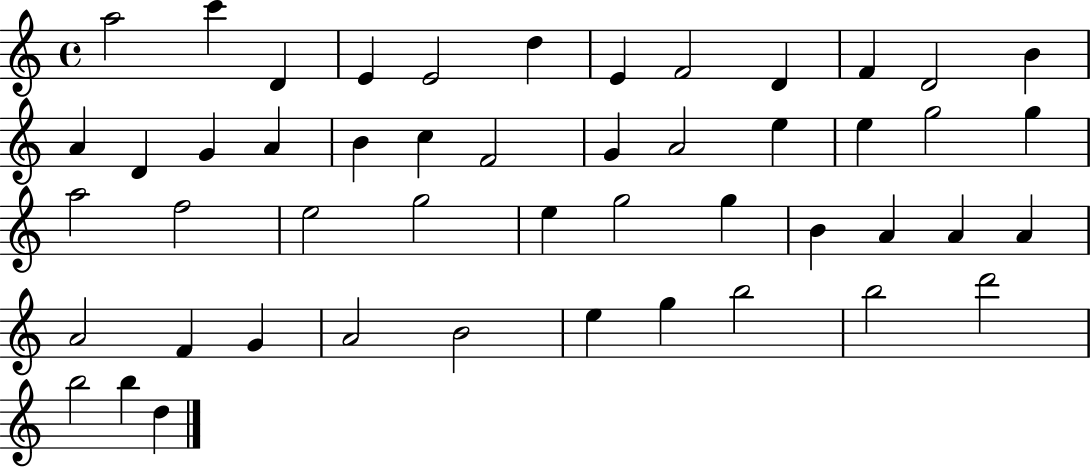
A5/h C6/q D4/q E4/q E4/h D5/q E4/q F4/h D4/q F4/q D4/h B4/q A4/q D4/q G4/q A4/q B4/q C5/q F4/h G4/q A4/h E5/q E5/q G5/h G5/q A5/h F5/h E5/h G5/h E5/q G5/h G5/q B4/q A4/q A4/q A4/q A4/h F4/q G4/q A4/h B4/h E5/q G5/q B5/h B5/h D6/h B5/h B5/q D5/q